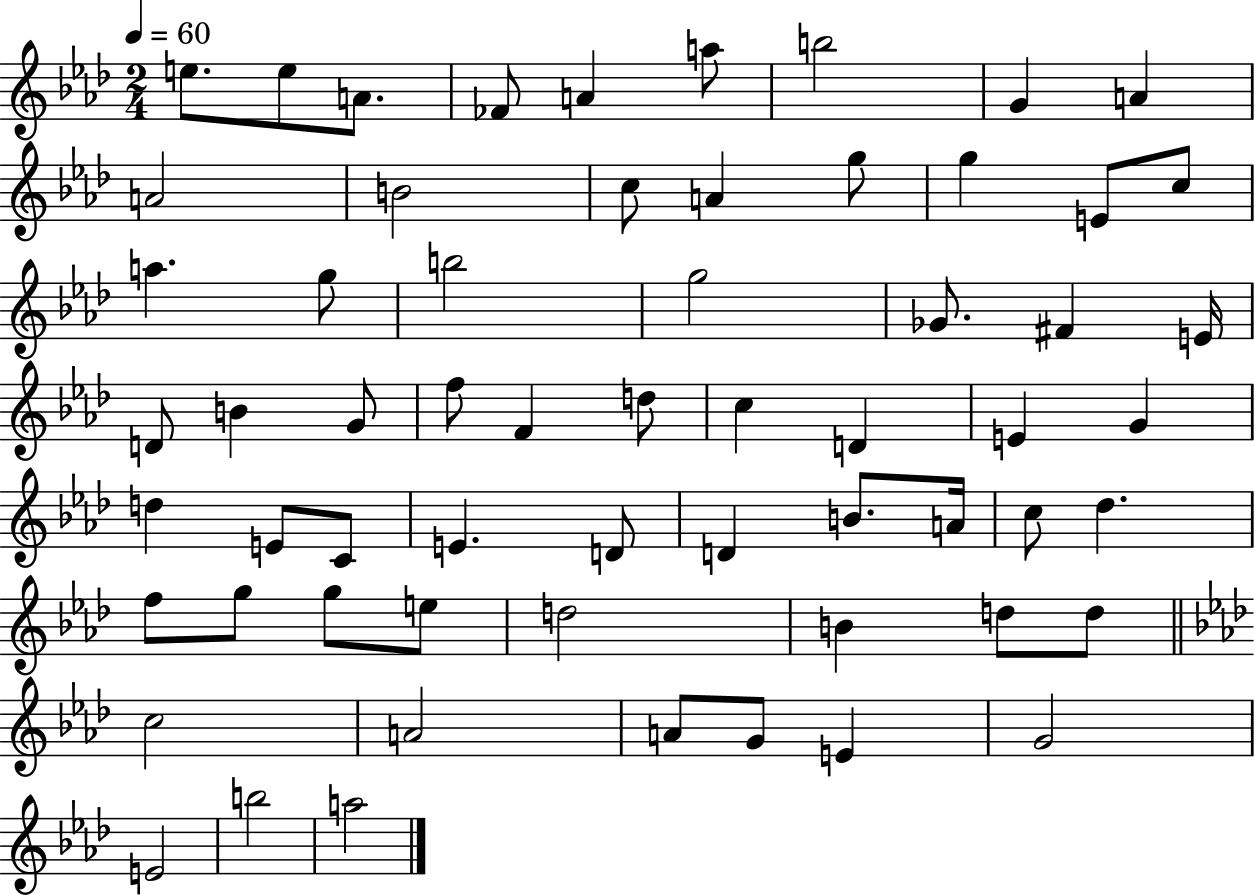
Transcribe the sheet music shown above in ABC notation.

X:1
T:
M:2/4
L:1/8
Q:1/4=60
K:Ab
=e3/2 =e =A3/2 | _F =A2 =a | =b4 | G2 =A2 |
=A4 | =B4 | c =A2 g | g2 =E c |
=a3 g | =b4 | g4 | _G3/2 ^F2 =E/2 |
=D =B2 G | f F2 =d | c2 =D2 | =E2 G2 |
=d2 =E C | =E3 =D | =D2 =B3/2 =A/2 | c d3 |
f g g =e | =d4 | =B2 =d =d ||
K:Ab
c4 | =A4 | =A G =E2 | G4 |
=E4 | =b4 | =a4 |]